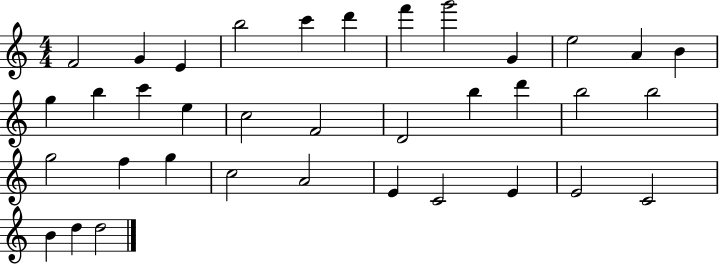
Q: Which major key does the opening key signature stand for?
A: C major